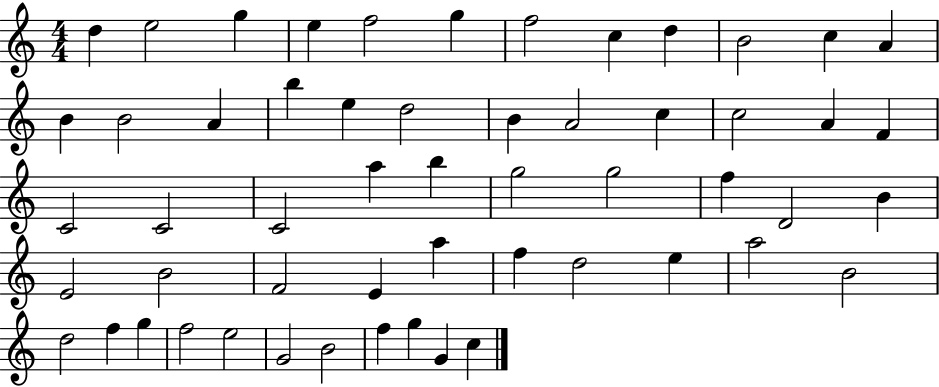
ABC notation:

X:1
T:
M:4/4
L:1/8
K:C
d2 e4 g2 | e2 f4 g2 | f4 c2 d2 | B4 c2 A2 |
B2 B4 A2 | b2 e2 d4 | B2 A4 c2 | c4 A2 F2 |
C4 C4 | C4 a2 b2 | g4 g4 | f2 D4 B2 |
E4 B4 | F4 E2 a2 | f2 d4 e2 | a4 B4 |
d4 f2 g2 | f4 e4 | G4 B4 | f2 g2 G2 c2 |]